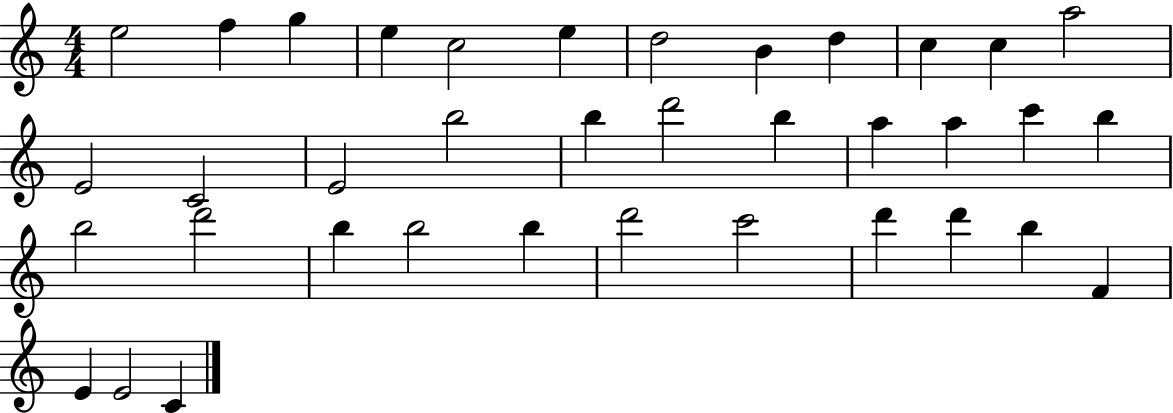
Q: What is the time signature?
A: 4/4